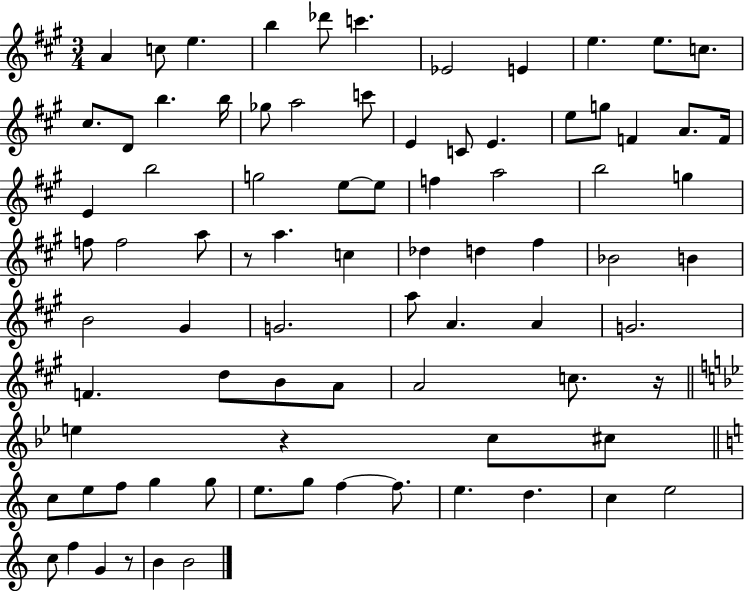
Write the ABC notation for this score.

X:1
T:
M:3/4
L:1/8
K:A
A2 =c e3 | b2 _d' =c'3 | _E4 =E2 | e3 e3/2 =c3/2 |
c3/2 D b3 b/2 | _g a4 =c' | E2 =C E3 | e =g =F2 A3/2 =F/2 |
E2 b4 | =g4 e- e | =f2 a4 | b4 =g2 |
=f =f4 a | z a3 =c2 | _d2 =d2 f2 | _B4 =B2 |
B4 G2 | =G6 | a A3 A2 | =G6 |
=F3 d B A | A4 =c3/2 z/2 ||
K:Bb
=e2 z2 c ^c ||
K:Am
c e f g2 g | e3/2 g f2- f3/2 | e3 d3 | c2 e4 |
c f2 G2 z | B2 B4 |]